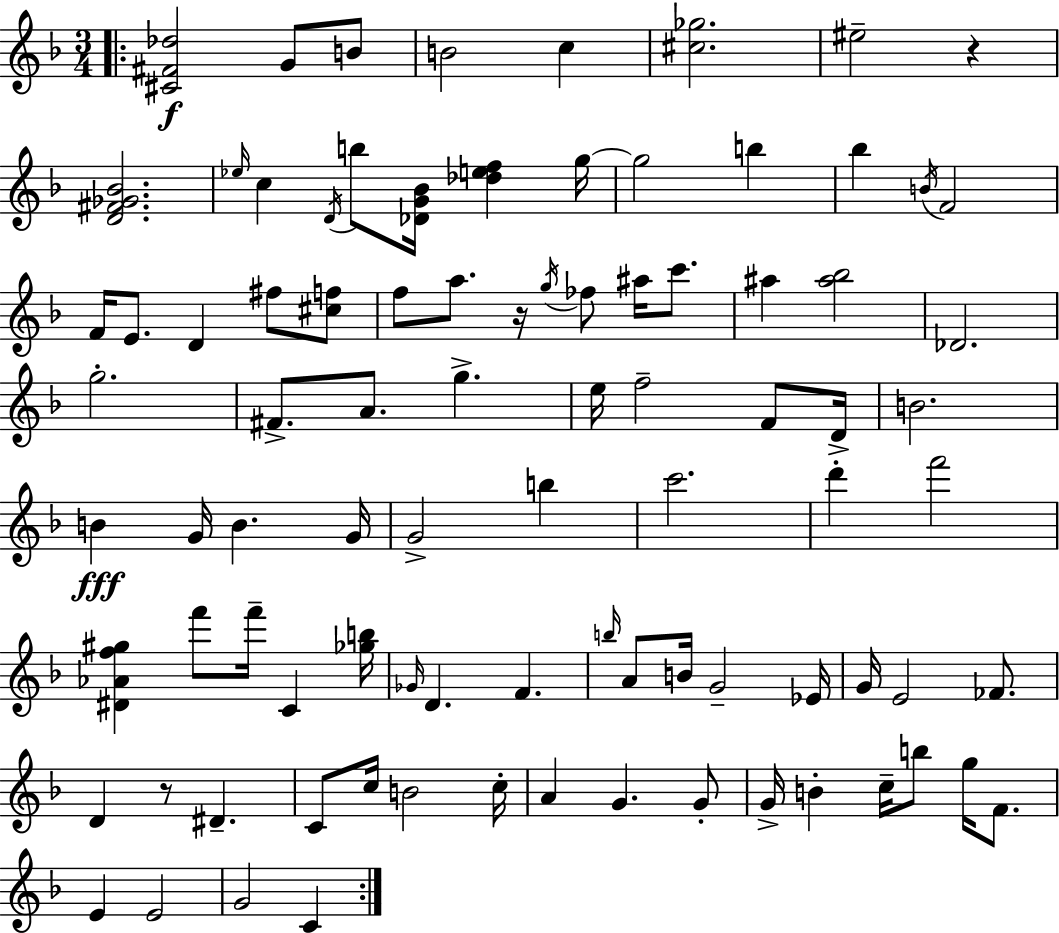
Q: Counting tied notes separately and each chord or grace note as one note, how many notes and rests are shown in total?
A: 90